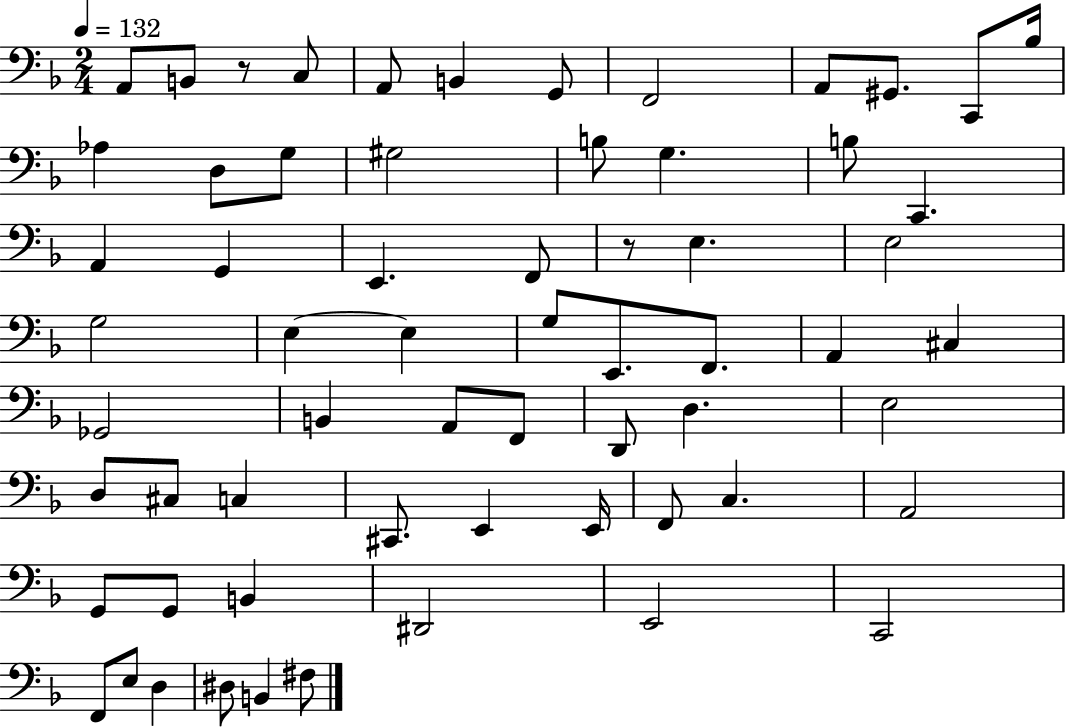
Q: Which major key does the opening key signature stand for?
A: F major